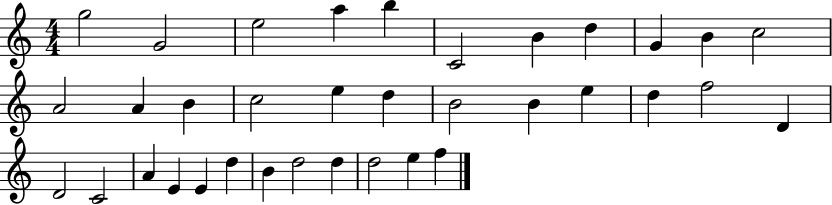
{
  \clef treble
  \numericTimeSignature
  \time 4/4
  \key c \major
  g''2 g'2 | e''2 a''4 b''4 | c'2 b'4 d''4 | g'4 b'4 c''2 | \break a'2 a'4 b'4 | c''2 e''4 d''4 | b'2 b'4 e''4 | d''4 f''2 d'4 | \break d'2 c'2 | a'4 e'4 e'4 d''4 | b'4 d''2 d''4 | d''2 e''4 f''4 | \break \bar "|."
}